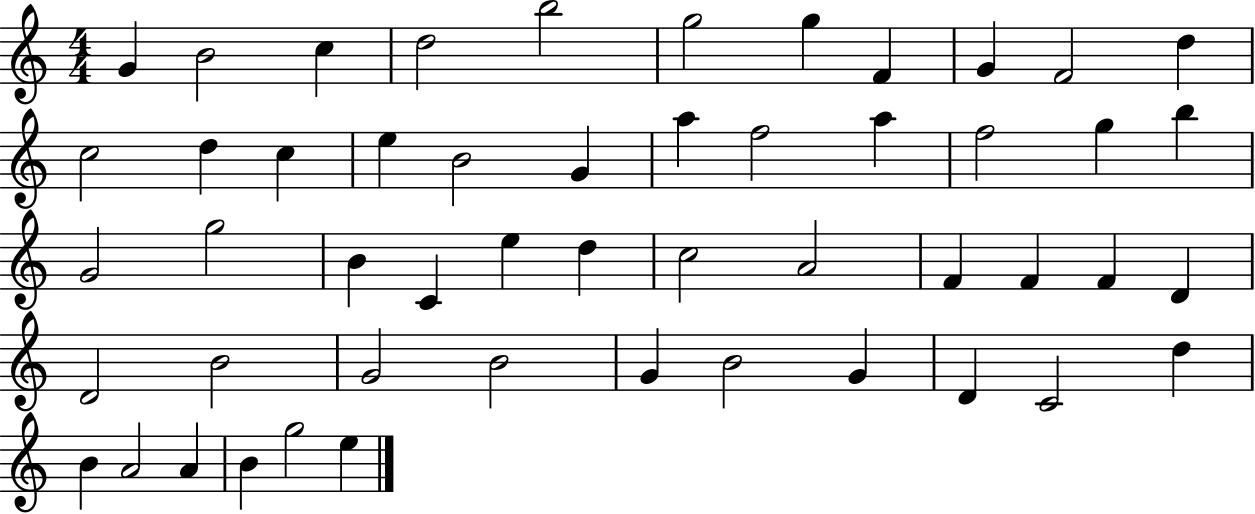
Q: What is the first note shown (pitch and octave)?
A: G4